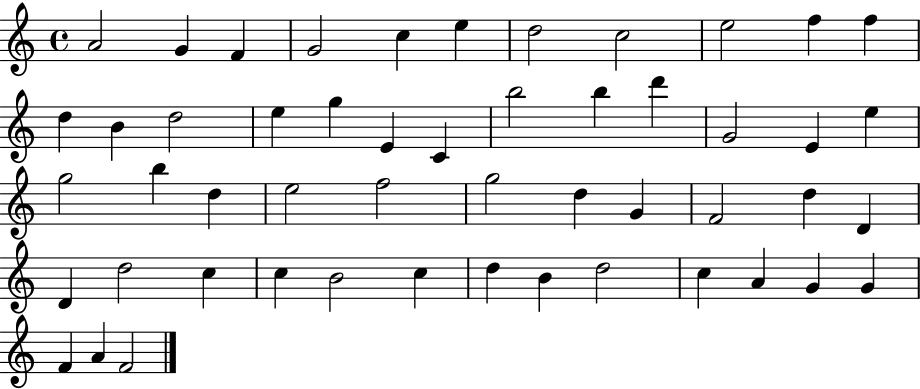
{
  \clef treble
  \time 4/4
  \defaultTimeSignature
  \key c \major
  a'2 g'4 f'4 | g'2 c''4 e''4 | d''2 c''2 | e''2 f''4 f''4 | \break d''4 b'4 d''2 | e''4 g''4 e'4 c'4 | b''2 b''4 d'''4 | g'2 e'4 e''4 | \break g''2 b''4 d''4 | e''2 f''2 | g''2 d''4 g'4 | f'2 d''4 d'4 | \break d'4 d''2 c''4 | c''4 b'2 c''4 | d''4 b'4 d''2 | c''4 a'4 g'4 g'4 | \break f'4 a'4 f'2 | \bar "|."
}